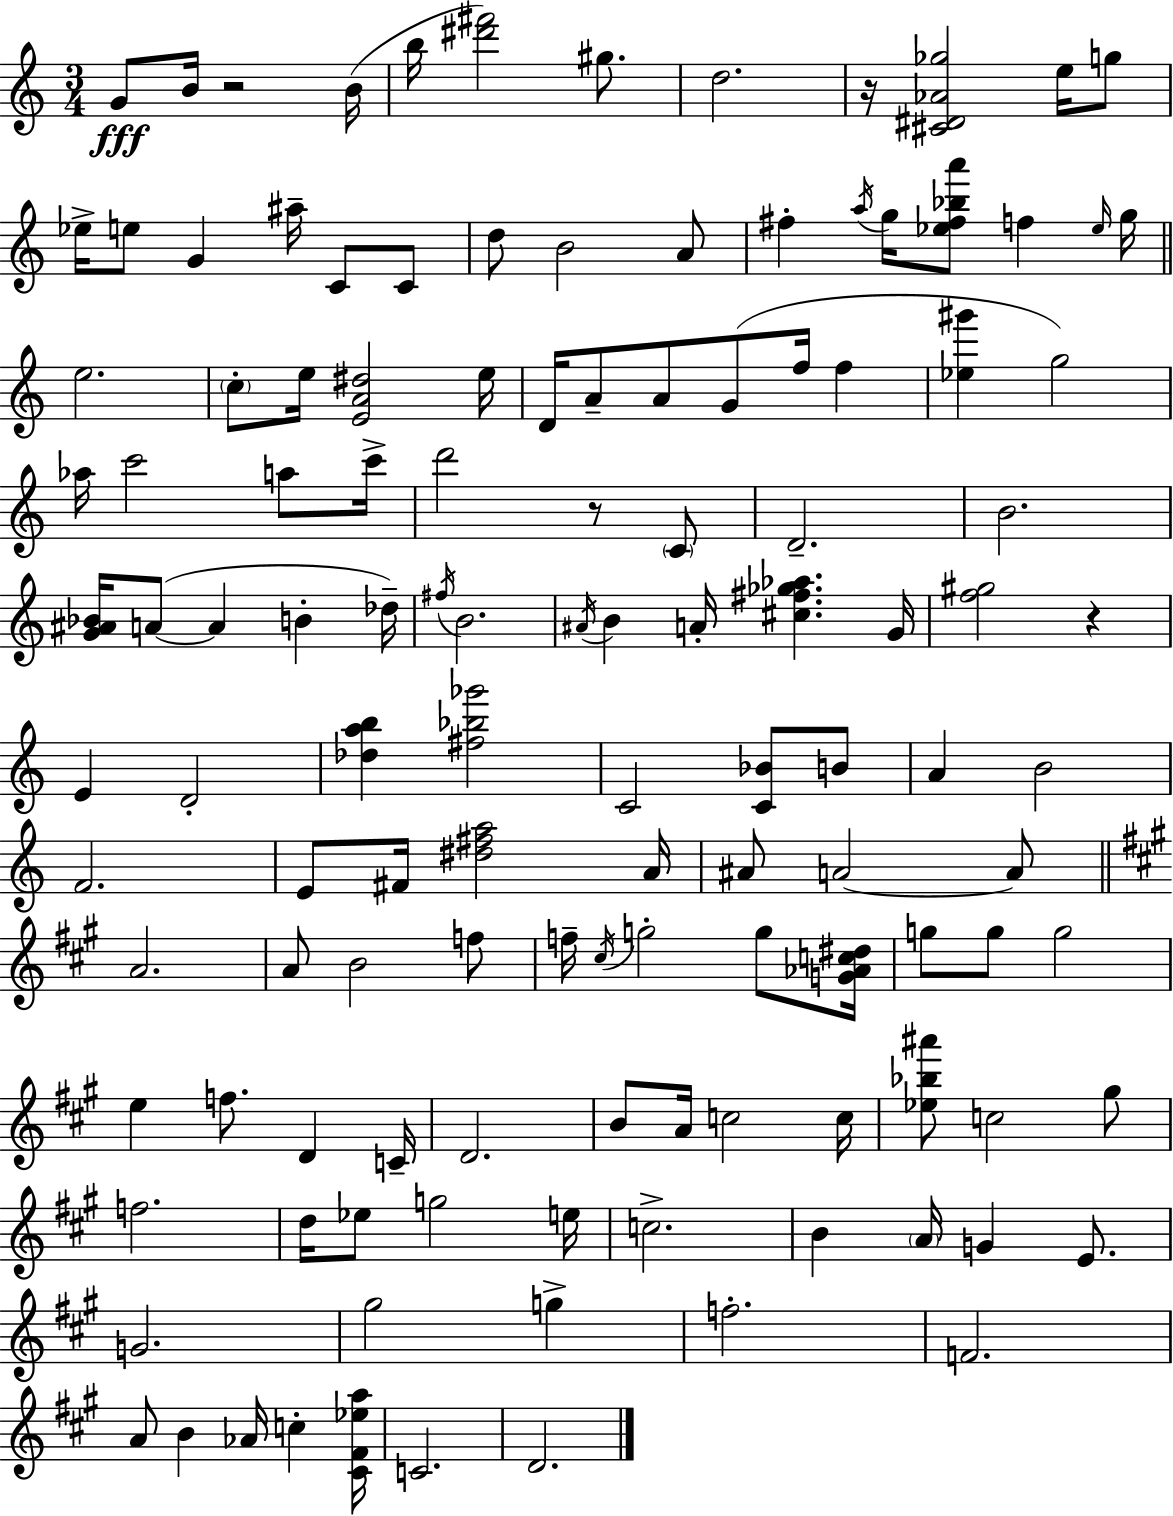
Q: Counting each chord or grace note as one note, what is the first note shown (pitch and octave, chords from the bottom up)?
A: G4